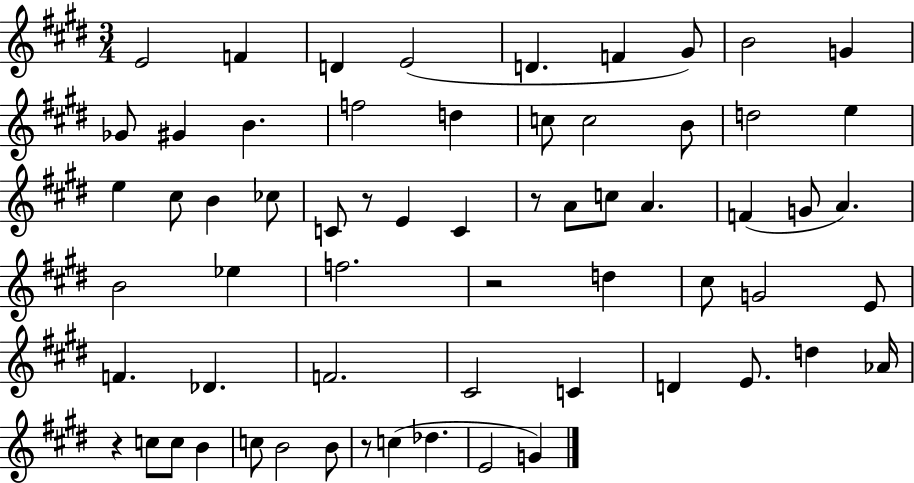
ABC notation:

X:1
T:
M:3/4
L:1/8
K:E
E4 =F2 | =D2 (E4 | =D3 =F2 G) | B4 =G2 |
_G ^G2 B3 | =f4 =d2 | =c =c4 B | =d4 e2 |
e2 c B2 _c | =C z E2 =C2 | z A =c A3 | (=F2 =G A3) |
B4 _e2 | =f6 | z4 =d2 | c =G4 E |
=F3 _D3 | =F6 | C4 =C2 | =D2 E3/2 =d2 _A/2 |
z2 =c =c B2 | =c B4 B | z (=c2 _d3 | E4 =G2) |]